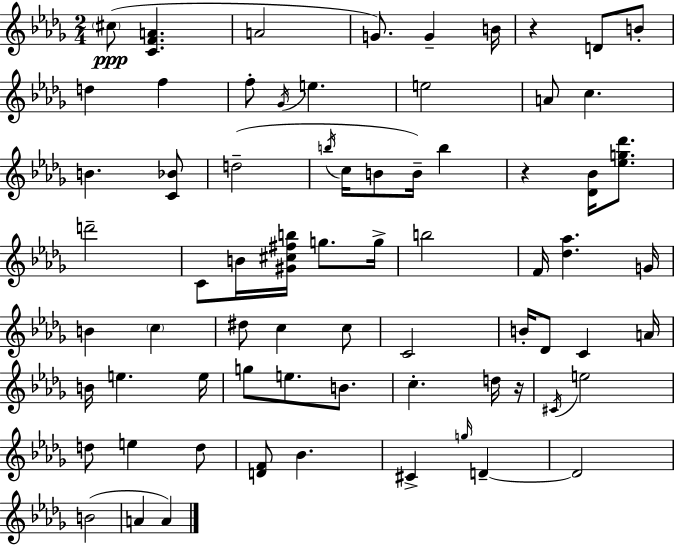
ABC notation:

X:1
T:
M:2/4
L:1/8
K:Bbm
(!ppp!^c [=CF=A]3 | =A4 | =G3/2) !tenuto!=G2 =B/2 | z2 =D .=B |
=d2 f2 | .f {/G/2} =e3 | =e4 | =A c3 |
=B3 [C_B] | (!tenuto!=d4 | {/=b/2} c/2 =B !tenuto!=B/2) =b2 | z2 [DB]/2 [e=gd']3/2 |
!tenuto!=d'4 | C =B/2 [^G^c^f=b]/2 =g3/2 !accent!=g/2 | =b4 | F/2 [da]3 =G/2 |
=B2 c2 | ^d c2 c | C4 | .=B/2 D C2 =A/2 |
=B/2 =e3 =e/2 | =g =e3/2 =B3/2 | .c3 =d/2 z/2 | {/^C/2} =e4 |
=d =e2 =d | [=DF] B3 | !accent!^C2 {=g/2} !tenuto!=D2- | =D4 |
(=B4 | =A2 =A2) |]